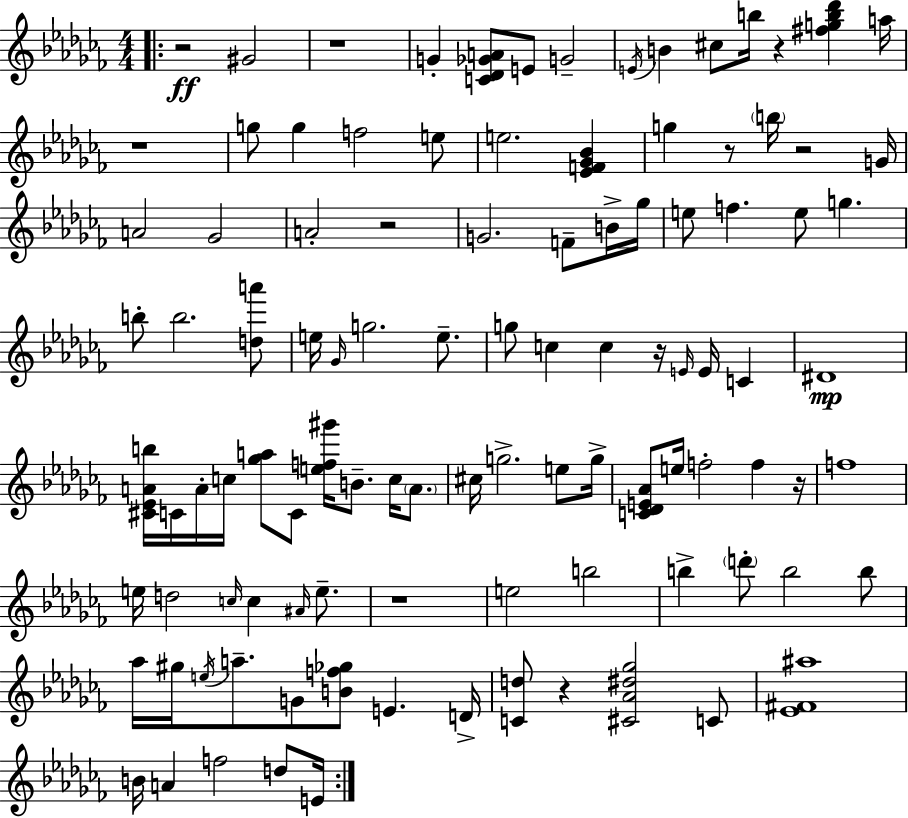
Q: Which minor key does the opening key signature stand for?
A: Ab minor